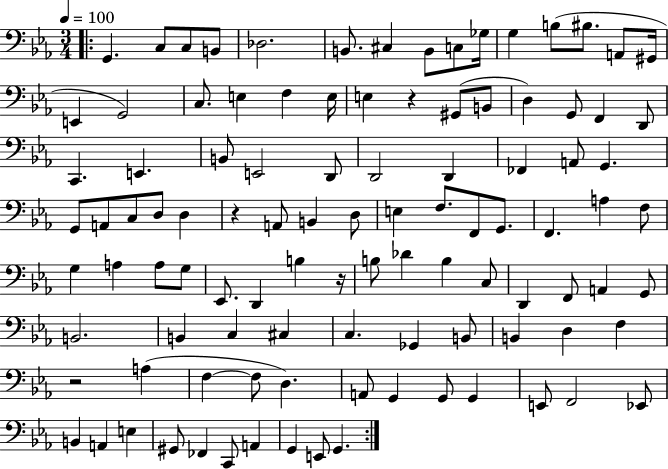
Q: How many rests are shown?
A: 4